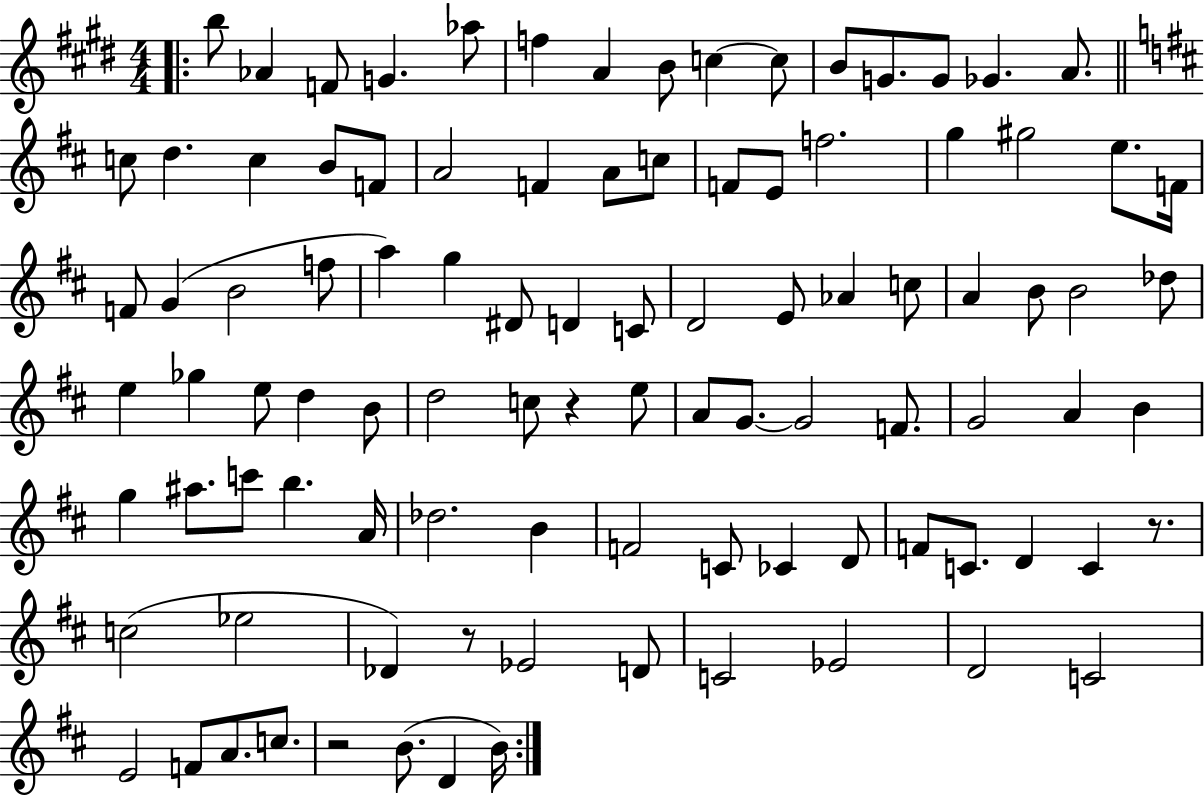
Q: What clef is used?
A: treble